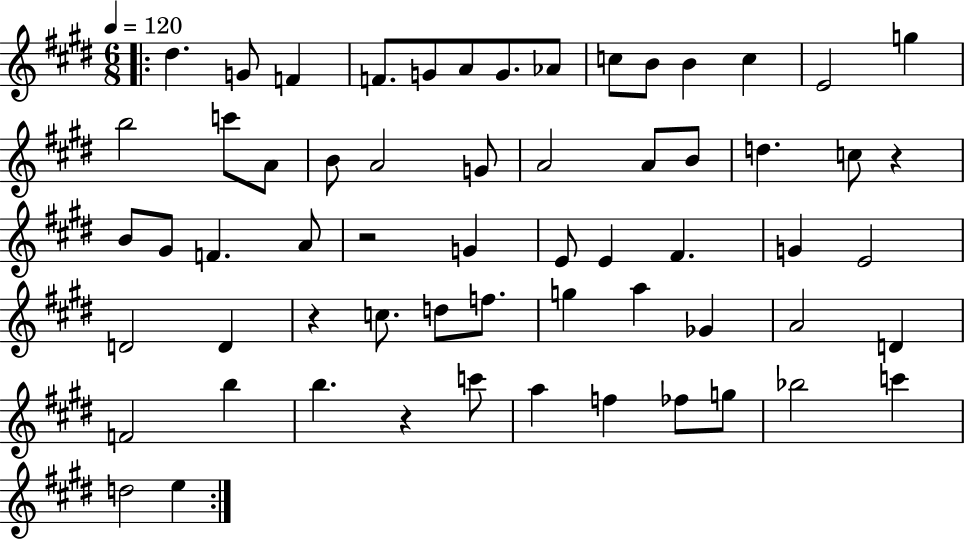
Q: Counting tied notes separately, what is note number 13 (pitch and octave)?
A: E4